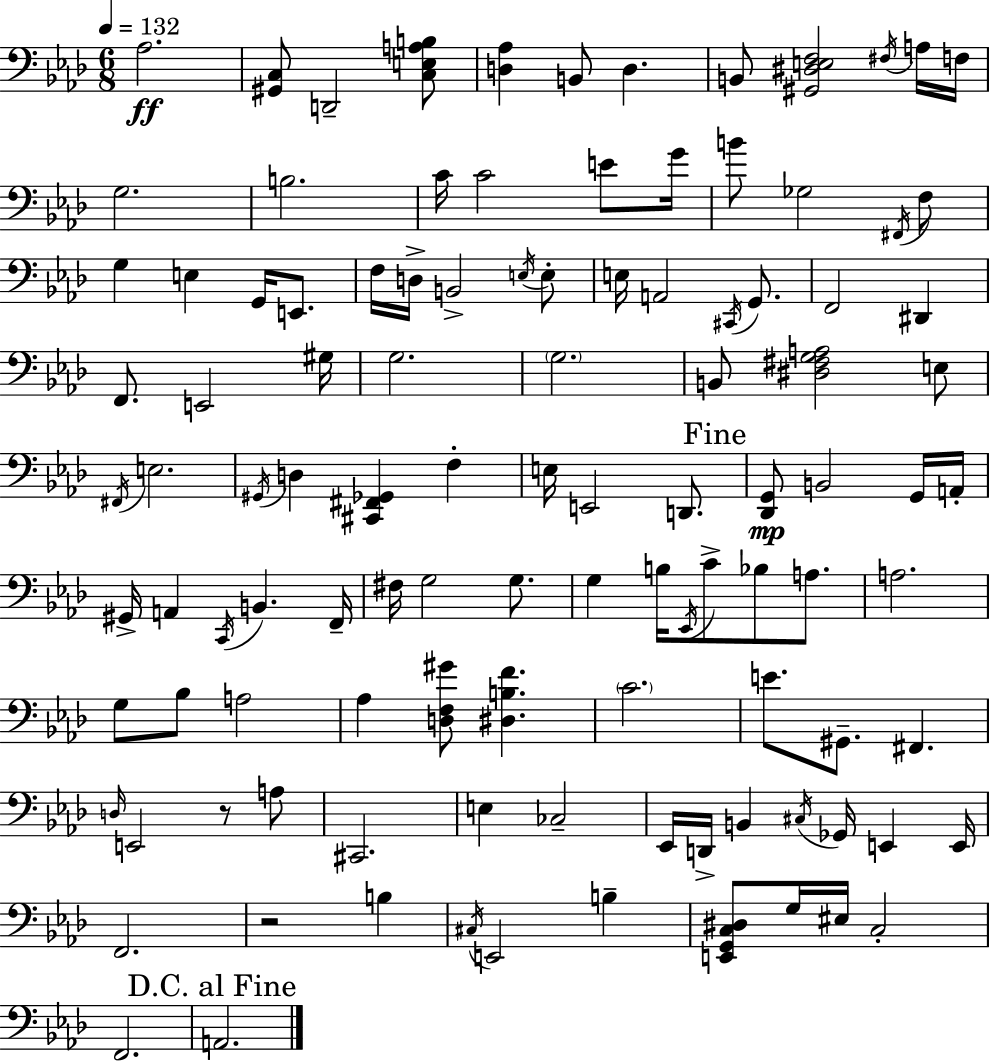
Ab3/h. [G#2,C3]/e D2/h [C3,E3,A3,B3]/e [D3,Ab3]/q B2/e D3/q. B2/e [G#2,D#3,E3,F3]/h {F#3/s} A3/s F3/s G3/h. B3/h. C4/s C4/h E4/e G4/s B4/e Gb3/h {F#2/s} F3/e G3/q E3/q G2/s E2/e. F3/s D3/s B2/h {E3/s} E3/e E3/s A2/h {C#2/s} G2/e. F2/h D#2/q F2/e. E2/h G#3/s G3/h. G3/h. B2/e [D#3,F#3,G3,A3]/h E3/e {F#2/s} E3/h. {G#2/s} D3/q [C#2,F#2,Gb2]/q F3/q E3/s E2/h D2/e. [Db2,G2]/e B2/h G2/s A2/s G#2/s A2/q {C2/s} B2/q. F2/s F#3/s G3/h G3/e. G3/q B3/s {Eb2/s} C4/e Bb3/e A3/e. A3/h. G3/e Bb3/e A3/h Ab3/q [D3,F3,G#4]/e [D#3,B3,F4]/q. C4/h. E4/e. G#2/e. F#2/q. {D3/s} E2/h R/e A3/e C#2/h. E3/q Cb3/h Eb2/s D2/s B2/q {C#3/s} Gb2/s E2/q E2/s F2/h. R/h B3/q {C#3/s} E2/h B3/q [E2,G2,C3,D#3]/e G3/s E#3/s C3/h F2/h. A2/h.